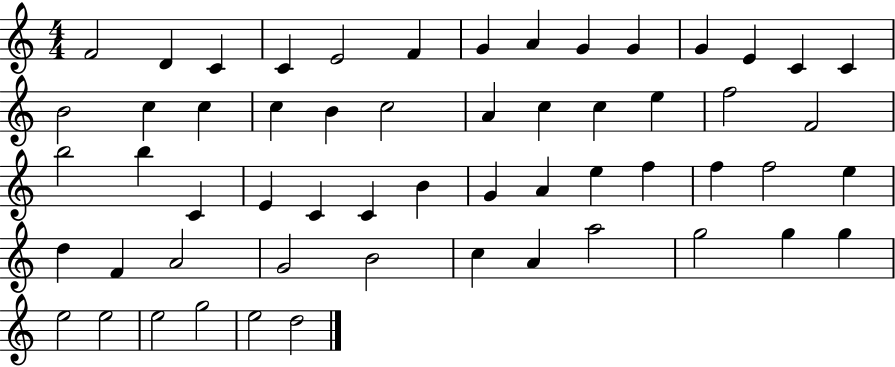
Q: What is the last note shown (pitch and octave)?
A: D5